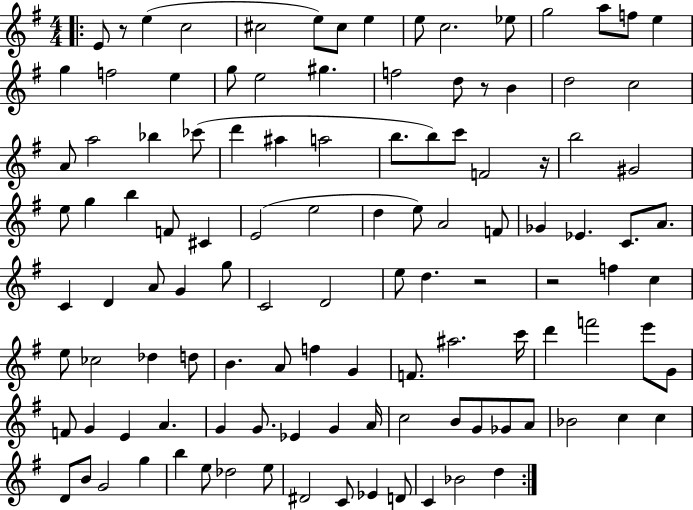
E4/e R/e E5/q C5/h C#5/h E5/e C#5/e E5/q E5/e C5/h. Eb5/e G5/h A5/e F5/e E5/q G5/q F5/h E5/q G5/e E5/h G#5/q. F5/h D5/e R/e B4/q D5/h C5/h A4/e A5/h Bb5/q Cb6/e D6/q A#5/q A5/h B5/e. B5/e C6/e F4/h R/s B5/h G#4/h E5/e G5/q B5/q F4/e C#4/q E4/h E5/h D5/q E5/e A4/h F4/e Gb4/q Eb4/q. C4/e. A4/e. C4/q D4/q A4/e G4/q G5/e C4/h D4/h E5/e D5/q. R/h R/h F5/q C5/q E5/e Cb5/h Db5/q D5/e B4/q. A4/e F5/q G4/q F4/e. A#5/h. C6/s D6/q F6/h E6/e G4/e F4/e G4/q E4/q A4/q. G4/q G4/e. Eb4/q G4/q A4/s C5/h B4/e G4/e Gb4/e A4/e Bb4/h C5/q C5/q D4/e B4/e G4/h G5/q B5/q E5/e Db5/h E5/e D#4/h C4/e Eb4/q D4/e C4/q Bb4/h D5/q